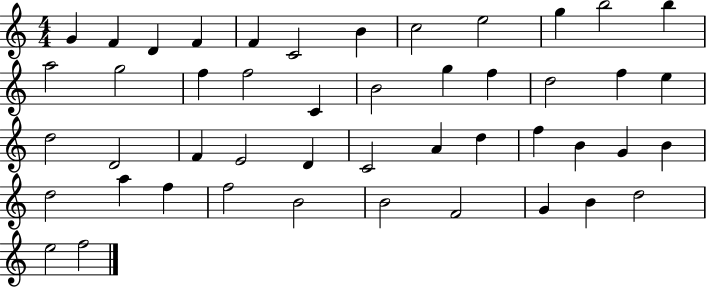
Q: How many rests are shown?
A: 0